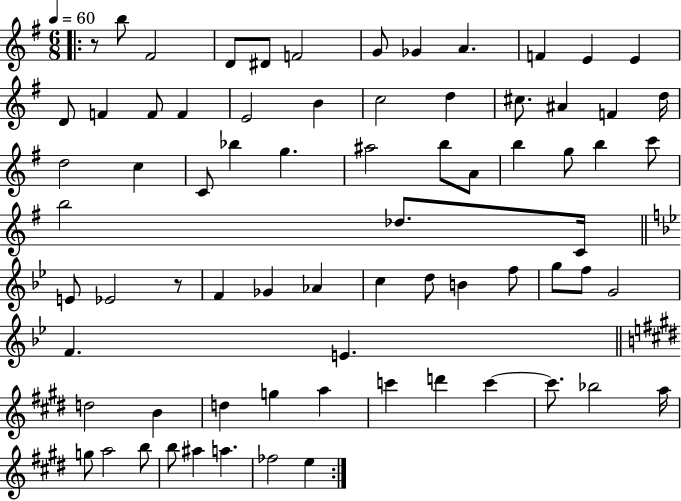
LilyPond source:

{
  \clef treble
  \numericTimeSignature
  \time 6/8
  \key g \major
  \tempo 4 = 60
  \repeat volta 2 { \bar ".|:" r8 b''8 fis'2 | d'8 dis'8 f'2 | g'8 ges'4 a'4. | f'4 e'4 e'4 | \break d'8 f'4 f'8 f'4 | e'2 b'4 | c''2 d''4 | cis''8. ais'4 f'4 d''16 | \break d''2 c''4 | c'8 bes''4 g''4. | ais''2 b''8 a'8 | b''4 g''8 b''4 c'''8 | \break b''2 des''8. c'16 | \bar "||" \break \key bes \major e'8 ees'2 r8 | f'4 ges'4 aes'4 | c''4 d''8 b'4 f''8 | g''8 f''8 g'2 | \break f'4. e'4. | \bar "||" \break \key e \major d''2 b'4 | d''4 g''4 a''4 | c'''4 d'''4 c'''4~ | c'''8. bes''2 a''16 | \break g''8 a''2 b''8 | b''8 ais''4 a''4. | fes''2 e''4 | }
}